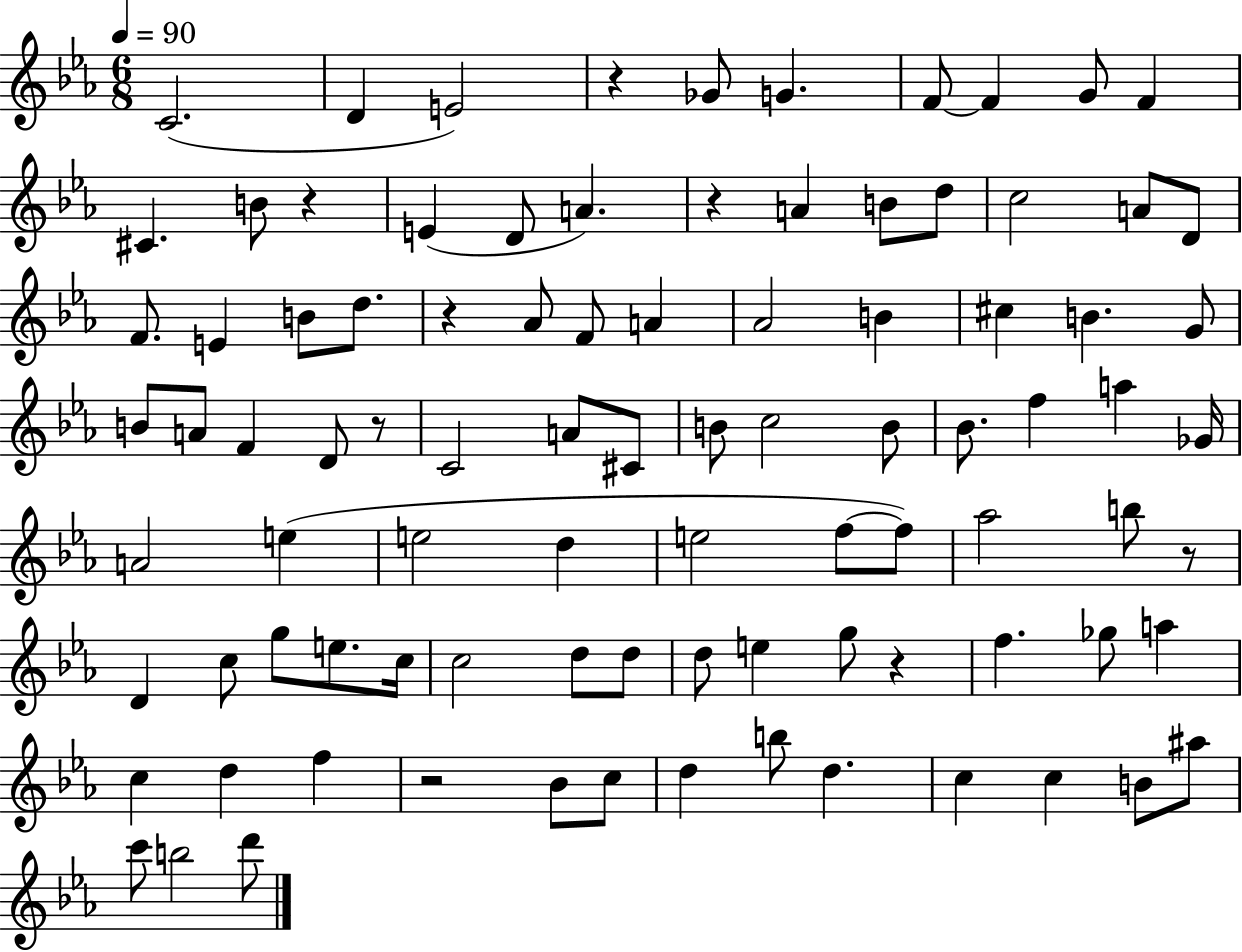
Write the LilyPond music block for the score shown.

{
  \clef treble
  \numericTimeSignature
  \time 6/8
  \key ees \major
  \tempo 4 = 90
  c'2.( | d'4 e'2) | r4 ges'8 g'4. | f'8~ f'4 g'8 f'4 | \break cis'4. b'8 r4 | e'4( d'8 a'4.) | r4 a'4 b'8 d''8 | c''2 a'8 d'8 | \break f'8. e'4 b'8 d''8. | r4 aes'8 f'8 a'4 | aes'2 b'4 | cis''4 b'4. g'8 | \break b'8 a'8 f'4 d'8 r8 | c'2 a'8 cis'8 | b'8 c''2 b'8 | bes'8. f''4 a''4 ges'16 | \break a'2 e''4( | e''2 d''4 | e''2 f''8~ f''8) | aes''2 b''8 r8 | \break d'4 c''8 g''8 e''8. c''16 | c''2 d''8 d''8 | d''8 e''4 g''8 r4 | f''4. ges''8 a''4 | \break c''4 d''4 f''4 | r2 bes'8 c''8 | d''4 b''8 d''4. | c''4 c''4 b'8 ais''8 | \break c'''8 b''2 d'''8 | \bar "|."
}